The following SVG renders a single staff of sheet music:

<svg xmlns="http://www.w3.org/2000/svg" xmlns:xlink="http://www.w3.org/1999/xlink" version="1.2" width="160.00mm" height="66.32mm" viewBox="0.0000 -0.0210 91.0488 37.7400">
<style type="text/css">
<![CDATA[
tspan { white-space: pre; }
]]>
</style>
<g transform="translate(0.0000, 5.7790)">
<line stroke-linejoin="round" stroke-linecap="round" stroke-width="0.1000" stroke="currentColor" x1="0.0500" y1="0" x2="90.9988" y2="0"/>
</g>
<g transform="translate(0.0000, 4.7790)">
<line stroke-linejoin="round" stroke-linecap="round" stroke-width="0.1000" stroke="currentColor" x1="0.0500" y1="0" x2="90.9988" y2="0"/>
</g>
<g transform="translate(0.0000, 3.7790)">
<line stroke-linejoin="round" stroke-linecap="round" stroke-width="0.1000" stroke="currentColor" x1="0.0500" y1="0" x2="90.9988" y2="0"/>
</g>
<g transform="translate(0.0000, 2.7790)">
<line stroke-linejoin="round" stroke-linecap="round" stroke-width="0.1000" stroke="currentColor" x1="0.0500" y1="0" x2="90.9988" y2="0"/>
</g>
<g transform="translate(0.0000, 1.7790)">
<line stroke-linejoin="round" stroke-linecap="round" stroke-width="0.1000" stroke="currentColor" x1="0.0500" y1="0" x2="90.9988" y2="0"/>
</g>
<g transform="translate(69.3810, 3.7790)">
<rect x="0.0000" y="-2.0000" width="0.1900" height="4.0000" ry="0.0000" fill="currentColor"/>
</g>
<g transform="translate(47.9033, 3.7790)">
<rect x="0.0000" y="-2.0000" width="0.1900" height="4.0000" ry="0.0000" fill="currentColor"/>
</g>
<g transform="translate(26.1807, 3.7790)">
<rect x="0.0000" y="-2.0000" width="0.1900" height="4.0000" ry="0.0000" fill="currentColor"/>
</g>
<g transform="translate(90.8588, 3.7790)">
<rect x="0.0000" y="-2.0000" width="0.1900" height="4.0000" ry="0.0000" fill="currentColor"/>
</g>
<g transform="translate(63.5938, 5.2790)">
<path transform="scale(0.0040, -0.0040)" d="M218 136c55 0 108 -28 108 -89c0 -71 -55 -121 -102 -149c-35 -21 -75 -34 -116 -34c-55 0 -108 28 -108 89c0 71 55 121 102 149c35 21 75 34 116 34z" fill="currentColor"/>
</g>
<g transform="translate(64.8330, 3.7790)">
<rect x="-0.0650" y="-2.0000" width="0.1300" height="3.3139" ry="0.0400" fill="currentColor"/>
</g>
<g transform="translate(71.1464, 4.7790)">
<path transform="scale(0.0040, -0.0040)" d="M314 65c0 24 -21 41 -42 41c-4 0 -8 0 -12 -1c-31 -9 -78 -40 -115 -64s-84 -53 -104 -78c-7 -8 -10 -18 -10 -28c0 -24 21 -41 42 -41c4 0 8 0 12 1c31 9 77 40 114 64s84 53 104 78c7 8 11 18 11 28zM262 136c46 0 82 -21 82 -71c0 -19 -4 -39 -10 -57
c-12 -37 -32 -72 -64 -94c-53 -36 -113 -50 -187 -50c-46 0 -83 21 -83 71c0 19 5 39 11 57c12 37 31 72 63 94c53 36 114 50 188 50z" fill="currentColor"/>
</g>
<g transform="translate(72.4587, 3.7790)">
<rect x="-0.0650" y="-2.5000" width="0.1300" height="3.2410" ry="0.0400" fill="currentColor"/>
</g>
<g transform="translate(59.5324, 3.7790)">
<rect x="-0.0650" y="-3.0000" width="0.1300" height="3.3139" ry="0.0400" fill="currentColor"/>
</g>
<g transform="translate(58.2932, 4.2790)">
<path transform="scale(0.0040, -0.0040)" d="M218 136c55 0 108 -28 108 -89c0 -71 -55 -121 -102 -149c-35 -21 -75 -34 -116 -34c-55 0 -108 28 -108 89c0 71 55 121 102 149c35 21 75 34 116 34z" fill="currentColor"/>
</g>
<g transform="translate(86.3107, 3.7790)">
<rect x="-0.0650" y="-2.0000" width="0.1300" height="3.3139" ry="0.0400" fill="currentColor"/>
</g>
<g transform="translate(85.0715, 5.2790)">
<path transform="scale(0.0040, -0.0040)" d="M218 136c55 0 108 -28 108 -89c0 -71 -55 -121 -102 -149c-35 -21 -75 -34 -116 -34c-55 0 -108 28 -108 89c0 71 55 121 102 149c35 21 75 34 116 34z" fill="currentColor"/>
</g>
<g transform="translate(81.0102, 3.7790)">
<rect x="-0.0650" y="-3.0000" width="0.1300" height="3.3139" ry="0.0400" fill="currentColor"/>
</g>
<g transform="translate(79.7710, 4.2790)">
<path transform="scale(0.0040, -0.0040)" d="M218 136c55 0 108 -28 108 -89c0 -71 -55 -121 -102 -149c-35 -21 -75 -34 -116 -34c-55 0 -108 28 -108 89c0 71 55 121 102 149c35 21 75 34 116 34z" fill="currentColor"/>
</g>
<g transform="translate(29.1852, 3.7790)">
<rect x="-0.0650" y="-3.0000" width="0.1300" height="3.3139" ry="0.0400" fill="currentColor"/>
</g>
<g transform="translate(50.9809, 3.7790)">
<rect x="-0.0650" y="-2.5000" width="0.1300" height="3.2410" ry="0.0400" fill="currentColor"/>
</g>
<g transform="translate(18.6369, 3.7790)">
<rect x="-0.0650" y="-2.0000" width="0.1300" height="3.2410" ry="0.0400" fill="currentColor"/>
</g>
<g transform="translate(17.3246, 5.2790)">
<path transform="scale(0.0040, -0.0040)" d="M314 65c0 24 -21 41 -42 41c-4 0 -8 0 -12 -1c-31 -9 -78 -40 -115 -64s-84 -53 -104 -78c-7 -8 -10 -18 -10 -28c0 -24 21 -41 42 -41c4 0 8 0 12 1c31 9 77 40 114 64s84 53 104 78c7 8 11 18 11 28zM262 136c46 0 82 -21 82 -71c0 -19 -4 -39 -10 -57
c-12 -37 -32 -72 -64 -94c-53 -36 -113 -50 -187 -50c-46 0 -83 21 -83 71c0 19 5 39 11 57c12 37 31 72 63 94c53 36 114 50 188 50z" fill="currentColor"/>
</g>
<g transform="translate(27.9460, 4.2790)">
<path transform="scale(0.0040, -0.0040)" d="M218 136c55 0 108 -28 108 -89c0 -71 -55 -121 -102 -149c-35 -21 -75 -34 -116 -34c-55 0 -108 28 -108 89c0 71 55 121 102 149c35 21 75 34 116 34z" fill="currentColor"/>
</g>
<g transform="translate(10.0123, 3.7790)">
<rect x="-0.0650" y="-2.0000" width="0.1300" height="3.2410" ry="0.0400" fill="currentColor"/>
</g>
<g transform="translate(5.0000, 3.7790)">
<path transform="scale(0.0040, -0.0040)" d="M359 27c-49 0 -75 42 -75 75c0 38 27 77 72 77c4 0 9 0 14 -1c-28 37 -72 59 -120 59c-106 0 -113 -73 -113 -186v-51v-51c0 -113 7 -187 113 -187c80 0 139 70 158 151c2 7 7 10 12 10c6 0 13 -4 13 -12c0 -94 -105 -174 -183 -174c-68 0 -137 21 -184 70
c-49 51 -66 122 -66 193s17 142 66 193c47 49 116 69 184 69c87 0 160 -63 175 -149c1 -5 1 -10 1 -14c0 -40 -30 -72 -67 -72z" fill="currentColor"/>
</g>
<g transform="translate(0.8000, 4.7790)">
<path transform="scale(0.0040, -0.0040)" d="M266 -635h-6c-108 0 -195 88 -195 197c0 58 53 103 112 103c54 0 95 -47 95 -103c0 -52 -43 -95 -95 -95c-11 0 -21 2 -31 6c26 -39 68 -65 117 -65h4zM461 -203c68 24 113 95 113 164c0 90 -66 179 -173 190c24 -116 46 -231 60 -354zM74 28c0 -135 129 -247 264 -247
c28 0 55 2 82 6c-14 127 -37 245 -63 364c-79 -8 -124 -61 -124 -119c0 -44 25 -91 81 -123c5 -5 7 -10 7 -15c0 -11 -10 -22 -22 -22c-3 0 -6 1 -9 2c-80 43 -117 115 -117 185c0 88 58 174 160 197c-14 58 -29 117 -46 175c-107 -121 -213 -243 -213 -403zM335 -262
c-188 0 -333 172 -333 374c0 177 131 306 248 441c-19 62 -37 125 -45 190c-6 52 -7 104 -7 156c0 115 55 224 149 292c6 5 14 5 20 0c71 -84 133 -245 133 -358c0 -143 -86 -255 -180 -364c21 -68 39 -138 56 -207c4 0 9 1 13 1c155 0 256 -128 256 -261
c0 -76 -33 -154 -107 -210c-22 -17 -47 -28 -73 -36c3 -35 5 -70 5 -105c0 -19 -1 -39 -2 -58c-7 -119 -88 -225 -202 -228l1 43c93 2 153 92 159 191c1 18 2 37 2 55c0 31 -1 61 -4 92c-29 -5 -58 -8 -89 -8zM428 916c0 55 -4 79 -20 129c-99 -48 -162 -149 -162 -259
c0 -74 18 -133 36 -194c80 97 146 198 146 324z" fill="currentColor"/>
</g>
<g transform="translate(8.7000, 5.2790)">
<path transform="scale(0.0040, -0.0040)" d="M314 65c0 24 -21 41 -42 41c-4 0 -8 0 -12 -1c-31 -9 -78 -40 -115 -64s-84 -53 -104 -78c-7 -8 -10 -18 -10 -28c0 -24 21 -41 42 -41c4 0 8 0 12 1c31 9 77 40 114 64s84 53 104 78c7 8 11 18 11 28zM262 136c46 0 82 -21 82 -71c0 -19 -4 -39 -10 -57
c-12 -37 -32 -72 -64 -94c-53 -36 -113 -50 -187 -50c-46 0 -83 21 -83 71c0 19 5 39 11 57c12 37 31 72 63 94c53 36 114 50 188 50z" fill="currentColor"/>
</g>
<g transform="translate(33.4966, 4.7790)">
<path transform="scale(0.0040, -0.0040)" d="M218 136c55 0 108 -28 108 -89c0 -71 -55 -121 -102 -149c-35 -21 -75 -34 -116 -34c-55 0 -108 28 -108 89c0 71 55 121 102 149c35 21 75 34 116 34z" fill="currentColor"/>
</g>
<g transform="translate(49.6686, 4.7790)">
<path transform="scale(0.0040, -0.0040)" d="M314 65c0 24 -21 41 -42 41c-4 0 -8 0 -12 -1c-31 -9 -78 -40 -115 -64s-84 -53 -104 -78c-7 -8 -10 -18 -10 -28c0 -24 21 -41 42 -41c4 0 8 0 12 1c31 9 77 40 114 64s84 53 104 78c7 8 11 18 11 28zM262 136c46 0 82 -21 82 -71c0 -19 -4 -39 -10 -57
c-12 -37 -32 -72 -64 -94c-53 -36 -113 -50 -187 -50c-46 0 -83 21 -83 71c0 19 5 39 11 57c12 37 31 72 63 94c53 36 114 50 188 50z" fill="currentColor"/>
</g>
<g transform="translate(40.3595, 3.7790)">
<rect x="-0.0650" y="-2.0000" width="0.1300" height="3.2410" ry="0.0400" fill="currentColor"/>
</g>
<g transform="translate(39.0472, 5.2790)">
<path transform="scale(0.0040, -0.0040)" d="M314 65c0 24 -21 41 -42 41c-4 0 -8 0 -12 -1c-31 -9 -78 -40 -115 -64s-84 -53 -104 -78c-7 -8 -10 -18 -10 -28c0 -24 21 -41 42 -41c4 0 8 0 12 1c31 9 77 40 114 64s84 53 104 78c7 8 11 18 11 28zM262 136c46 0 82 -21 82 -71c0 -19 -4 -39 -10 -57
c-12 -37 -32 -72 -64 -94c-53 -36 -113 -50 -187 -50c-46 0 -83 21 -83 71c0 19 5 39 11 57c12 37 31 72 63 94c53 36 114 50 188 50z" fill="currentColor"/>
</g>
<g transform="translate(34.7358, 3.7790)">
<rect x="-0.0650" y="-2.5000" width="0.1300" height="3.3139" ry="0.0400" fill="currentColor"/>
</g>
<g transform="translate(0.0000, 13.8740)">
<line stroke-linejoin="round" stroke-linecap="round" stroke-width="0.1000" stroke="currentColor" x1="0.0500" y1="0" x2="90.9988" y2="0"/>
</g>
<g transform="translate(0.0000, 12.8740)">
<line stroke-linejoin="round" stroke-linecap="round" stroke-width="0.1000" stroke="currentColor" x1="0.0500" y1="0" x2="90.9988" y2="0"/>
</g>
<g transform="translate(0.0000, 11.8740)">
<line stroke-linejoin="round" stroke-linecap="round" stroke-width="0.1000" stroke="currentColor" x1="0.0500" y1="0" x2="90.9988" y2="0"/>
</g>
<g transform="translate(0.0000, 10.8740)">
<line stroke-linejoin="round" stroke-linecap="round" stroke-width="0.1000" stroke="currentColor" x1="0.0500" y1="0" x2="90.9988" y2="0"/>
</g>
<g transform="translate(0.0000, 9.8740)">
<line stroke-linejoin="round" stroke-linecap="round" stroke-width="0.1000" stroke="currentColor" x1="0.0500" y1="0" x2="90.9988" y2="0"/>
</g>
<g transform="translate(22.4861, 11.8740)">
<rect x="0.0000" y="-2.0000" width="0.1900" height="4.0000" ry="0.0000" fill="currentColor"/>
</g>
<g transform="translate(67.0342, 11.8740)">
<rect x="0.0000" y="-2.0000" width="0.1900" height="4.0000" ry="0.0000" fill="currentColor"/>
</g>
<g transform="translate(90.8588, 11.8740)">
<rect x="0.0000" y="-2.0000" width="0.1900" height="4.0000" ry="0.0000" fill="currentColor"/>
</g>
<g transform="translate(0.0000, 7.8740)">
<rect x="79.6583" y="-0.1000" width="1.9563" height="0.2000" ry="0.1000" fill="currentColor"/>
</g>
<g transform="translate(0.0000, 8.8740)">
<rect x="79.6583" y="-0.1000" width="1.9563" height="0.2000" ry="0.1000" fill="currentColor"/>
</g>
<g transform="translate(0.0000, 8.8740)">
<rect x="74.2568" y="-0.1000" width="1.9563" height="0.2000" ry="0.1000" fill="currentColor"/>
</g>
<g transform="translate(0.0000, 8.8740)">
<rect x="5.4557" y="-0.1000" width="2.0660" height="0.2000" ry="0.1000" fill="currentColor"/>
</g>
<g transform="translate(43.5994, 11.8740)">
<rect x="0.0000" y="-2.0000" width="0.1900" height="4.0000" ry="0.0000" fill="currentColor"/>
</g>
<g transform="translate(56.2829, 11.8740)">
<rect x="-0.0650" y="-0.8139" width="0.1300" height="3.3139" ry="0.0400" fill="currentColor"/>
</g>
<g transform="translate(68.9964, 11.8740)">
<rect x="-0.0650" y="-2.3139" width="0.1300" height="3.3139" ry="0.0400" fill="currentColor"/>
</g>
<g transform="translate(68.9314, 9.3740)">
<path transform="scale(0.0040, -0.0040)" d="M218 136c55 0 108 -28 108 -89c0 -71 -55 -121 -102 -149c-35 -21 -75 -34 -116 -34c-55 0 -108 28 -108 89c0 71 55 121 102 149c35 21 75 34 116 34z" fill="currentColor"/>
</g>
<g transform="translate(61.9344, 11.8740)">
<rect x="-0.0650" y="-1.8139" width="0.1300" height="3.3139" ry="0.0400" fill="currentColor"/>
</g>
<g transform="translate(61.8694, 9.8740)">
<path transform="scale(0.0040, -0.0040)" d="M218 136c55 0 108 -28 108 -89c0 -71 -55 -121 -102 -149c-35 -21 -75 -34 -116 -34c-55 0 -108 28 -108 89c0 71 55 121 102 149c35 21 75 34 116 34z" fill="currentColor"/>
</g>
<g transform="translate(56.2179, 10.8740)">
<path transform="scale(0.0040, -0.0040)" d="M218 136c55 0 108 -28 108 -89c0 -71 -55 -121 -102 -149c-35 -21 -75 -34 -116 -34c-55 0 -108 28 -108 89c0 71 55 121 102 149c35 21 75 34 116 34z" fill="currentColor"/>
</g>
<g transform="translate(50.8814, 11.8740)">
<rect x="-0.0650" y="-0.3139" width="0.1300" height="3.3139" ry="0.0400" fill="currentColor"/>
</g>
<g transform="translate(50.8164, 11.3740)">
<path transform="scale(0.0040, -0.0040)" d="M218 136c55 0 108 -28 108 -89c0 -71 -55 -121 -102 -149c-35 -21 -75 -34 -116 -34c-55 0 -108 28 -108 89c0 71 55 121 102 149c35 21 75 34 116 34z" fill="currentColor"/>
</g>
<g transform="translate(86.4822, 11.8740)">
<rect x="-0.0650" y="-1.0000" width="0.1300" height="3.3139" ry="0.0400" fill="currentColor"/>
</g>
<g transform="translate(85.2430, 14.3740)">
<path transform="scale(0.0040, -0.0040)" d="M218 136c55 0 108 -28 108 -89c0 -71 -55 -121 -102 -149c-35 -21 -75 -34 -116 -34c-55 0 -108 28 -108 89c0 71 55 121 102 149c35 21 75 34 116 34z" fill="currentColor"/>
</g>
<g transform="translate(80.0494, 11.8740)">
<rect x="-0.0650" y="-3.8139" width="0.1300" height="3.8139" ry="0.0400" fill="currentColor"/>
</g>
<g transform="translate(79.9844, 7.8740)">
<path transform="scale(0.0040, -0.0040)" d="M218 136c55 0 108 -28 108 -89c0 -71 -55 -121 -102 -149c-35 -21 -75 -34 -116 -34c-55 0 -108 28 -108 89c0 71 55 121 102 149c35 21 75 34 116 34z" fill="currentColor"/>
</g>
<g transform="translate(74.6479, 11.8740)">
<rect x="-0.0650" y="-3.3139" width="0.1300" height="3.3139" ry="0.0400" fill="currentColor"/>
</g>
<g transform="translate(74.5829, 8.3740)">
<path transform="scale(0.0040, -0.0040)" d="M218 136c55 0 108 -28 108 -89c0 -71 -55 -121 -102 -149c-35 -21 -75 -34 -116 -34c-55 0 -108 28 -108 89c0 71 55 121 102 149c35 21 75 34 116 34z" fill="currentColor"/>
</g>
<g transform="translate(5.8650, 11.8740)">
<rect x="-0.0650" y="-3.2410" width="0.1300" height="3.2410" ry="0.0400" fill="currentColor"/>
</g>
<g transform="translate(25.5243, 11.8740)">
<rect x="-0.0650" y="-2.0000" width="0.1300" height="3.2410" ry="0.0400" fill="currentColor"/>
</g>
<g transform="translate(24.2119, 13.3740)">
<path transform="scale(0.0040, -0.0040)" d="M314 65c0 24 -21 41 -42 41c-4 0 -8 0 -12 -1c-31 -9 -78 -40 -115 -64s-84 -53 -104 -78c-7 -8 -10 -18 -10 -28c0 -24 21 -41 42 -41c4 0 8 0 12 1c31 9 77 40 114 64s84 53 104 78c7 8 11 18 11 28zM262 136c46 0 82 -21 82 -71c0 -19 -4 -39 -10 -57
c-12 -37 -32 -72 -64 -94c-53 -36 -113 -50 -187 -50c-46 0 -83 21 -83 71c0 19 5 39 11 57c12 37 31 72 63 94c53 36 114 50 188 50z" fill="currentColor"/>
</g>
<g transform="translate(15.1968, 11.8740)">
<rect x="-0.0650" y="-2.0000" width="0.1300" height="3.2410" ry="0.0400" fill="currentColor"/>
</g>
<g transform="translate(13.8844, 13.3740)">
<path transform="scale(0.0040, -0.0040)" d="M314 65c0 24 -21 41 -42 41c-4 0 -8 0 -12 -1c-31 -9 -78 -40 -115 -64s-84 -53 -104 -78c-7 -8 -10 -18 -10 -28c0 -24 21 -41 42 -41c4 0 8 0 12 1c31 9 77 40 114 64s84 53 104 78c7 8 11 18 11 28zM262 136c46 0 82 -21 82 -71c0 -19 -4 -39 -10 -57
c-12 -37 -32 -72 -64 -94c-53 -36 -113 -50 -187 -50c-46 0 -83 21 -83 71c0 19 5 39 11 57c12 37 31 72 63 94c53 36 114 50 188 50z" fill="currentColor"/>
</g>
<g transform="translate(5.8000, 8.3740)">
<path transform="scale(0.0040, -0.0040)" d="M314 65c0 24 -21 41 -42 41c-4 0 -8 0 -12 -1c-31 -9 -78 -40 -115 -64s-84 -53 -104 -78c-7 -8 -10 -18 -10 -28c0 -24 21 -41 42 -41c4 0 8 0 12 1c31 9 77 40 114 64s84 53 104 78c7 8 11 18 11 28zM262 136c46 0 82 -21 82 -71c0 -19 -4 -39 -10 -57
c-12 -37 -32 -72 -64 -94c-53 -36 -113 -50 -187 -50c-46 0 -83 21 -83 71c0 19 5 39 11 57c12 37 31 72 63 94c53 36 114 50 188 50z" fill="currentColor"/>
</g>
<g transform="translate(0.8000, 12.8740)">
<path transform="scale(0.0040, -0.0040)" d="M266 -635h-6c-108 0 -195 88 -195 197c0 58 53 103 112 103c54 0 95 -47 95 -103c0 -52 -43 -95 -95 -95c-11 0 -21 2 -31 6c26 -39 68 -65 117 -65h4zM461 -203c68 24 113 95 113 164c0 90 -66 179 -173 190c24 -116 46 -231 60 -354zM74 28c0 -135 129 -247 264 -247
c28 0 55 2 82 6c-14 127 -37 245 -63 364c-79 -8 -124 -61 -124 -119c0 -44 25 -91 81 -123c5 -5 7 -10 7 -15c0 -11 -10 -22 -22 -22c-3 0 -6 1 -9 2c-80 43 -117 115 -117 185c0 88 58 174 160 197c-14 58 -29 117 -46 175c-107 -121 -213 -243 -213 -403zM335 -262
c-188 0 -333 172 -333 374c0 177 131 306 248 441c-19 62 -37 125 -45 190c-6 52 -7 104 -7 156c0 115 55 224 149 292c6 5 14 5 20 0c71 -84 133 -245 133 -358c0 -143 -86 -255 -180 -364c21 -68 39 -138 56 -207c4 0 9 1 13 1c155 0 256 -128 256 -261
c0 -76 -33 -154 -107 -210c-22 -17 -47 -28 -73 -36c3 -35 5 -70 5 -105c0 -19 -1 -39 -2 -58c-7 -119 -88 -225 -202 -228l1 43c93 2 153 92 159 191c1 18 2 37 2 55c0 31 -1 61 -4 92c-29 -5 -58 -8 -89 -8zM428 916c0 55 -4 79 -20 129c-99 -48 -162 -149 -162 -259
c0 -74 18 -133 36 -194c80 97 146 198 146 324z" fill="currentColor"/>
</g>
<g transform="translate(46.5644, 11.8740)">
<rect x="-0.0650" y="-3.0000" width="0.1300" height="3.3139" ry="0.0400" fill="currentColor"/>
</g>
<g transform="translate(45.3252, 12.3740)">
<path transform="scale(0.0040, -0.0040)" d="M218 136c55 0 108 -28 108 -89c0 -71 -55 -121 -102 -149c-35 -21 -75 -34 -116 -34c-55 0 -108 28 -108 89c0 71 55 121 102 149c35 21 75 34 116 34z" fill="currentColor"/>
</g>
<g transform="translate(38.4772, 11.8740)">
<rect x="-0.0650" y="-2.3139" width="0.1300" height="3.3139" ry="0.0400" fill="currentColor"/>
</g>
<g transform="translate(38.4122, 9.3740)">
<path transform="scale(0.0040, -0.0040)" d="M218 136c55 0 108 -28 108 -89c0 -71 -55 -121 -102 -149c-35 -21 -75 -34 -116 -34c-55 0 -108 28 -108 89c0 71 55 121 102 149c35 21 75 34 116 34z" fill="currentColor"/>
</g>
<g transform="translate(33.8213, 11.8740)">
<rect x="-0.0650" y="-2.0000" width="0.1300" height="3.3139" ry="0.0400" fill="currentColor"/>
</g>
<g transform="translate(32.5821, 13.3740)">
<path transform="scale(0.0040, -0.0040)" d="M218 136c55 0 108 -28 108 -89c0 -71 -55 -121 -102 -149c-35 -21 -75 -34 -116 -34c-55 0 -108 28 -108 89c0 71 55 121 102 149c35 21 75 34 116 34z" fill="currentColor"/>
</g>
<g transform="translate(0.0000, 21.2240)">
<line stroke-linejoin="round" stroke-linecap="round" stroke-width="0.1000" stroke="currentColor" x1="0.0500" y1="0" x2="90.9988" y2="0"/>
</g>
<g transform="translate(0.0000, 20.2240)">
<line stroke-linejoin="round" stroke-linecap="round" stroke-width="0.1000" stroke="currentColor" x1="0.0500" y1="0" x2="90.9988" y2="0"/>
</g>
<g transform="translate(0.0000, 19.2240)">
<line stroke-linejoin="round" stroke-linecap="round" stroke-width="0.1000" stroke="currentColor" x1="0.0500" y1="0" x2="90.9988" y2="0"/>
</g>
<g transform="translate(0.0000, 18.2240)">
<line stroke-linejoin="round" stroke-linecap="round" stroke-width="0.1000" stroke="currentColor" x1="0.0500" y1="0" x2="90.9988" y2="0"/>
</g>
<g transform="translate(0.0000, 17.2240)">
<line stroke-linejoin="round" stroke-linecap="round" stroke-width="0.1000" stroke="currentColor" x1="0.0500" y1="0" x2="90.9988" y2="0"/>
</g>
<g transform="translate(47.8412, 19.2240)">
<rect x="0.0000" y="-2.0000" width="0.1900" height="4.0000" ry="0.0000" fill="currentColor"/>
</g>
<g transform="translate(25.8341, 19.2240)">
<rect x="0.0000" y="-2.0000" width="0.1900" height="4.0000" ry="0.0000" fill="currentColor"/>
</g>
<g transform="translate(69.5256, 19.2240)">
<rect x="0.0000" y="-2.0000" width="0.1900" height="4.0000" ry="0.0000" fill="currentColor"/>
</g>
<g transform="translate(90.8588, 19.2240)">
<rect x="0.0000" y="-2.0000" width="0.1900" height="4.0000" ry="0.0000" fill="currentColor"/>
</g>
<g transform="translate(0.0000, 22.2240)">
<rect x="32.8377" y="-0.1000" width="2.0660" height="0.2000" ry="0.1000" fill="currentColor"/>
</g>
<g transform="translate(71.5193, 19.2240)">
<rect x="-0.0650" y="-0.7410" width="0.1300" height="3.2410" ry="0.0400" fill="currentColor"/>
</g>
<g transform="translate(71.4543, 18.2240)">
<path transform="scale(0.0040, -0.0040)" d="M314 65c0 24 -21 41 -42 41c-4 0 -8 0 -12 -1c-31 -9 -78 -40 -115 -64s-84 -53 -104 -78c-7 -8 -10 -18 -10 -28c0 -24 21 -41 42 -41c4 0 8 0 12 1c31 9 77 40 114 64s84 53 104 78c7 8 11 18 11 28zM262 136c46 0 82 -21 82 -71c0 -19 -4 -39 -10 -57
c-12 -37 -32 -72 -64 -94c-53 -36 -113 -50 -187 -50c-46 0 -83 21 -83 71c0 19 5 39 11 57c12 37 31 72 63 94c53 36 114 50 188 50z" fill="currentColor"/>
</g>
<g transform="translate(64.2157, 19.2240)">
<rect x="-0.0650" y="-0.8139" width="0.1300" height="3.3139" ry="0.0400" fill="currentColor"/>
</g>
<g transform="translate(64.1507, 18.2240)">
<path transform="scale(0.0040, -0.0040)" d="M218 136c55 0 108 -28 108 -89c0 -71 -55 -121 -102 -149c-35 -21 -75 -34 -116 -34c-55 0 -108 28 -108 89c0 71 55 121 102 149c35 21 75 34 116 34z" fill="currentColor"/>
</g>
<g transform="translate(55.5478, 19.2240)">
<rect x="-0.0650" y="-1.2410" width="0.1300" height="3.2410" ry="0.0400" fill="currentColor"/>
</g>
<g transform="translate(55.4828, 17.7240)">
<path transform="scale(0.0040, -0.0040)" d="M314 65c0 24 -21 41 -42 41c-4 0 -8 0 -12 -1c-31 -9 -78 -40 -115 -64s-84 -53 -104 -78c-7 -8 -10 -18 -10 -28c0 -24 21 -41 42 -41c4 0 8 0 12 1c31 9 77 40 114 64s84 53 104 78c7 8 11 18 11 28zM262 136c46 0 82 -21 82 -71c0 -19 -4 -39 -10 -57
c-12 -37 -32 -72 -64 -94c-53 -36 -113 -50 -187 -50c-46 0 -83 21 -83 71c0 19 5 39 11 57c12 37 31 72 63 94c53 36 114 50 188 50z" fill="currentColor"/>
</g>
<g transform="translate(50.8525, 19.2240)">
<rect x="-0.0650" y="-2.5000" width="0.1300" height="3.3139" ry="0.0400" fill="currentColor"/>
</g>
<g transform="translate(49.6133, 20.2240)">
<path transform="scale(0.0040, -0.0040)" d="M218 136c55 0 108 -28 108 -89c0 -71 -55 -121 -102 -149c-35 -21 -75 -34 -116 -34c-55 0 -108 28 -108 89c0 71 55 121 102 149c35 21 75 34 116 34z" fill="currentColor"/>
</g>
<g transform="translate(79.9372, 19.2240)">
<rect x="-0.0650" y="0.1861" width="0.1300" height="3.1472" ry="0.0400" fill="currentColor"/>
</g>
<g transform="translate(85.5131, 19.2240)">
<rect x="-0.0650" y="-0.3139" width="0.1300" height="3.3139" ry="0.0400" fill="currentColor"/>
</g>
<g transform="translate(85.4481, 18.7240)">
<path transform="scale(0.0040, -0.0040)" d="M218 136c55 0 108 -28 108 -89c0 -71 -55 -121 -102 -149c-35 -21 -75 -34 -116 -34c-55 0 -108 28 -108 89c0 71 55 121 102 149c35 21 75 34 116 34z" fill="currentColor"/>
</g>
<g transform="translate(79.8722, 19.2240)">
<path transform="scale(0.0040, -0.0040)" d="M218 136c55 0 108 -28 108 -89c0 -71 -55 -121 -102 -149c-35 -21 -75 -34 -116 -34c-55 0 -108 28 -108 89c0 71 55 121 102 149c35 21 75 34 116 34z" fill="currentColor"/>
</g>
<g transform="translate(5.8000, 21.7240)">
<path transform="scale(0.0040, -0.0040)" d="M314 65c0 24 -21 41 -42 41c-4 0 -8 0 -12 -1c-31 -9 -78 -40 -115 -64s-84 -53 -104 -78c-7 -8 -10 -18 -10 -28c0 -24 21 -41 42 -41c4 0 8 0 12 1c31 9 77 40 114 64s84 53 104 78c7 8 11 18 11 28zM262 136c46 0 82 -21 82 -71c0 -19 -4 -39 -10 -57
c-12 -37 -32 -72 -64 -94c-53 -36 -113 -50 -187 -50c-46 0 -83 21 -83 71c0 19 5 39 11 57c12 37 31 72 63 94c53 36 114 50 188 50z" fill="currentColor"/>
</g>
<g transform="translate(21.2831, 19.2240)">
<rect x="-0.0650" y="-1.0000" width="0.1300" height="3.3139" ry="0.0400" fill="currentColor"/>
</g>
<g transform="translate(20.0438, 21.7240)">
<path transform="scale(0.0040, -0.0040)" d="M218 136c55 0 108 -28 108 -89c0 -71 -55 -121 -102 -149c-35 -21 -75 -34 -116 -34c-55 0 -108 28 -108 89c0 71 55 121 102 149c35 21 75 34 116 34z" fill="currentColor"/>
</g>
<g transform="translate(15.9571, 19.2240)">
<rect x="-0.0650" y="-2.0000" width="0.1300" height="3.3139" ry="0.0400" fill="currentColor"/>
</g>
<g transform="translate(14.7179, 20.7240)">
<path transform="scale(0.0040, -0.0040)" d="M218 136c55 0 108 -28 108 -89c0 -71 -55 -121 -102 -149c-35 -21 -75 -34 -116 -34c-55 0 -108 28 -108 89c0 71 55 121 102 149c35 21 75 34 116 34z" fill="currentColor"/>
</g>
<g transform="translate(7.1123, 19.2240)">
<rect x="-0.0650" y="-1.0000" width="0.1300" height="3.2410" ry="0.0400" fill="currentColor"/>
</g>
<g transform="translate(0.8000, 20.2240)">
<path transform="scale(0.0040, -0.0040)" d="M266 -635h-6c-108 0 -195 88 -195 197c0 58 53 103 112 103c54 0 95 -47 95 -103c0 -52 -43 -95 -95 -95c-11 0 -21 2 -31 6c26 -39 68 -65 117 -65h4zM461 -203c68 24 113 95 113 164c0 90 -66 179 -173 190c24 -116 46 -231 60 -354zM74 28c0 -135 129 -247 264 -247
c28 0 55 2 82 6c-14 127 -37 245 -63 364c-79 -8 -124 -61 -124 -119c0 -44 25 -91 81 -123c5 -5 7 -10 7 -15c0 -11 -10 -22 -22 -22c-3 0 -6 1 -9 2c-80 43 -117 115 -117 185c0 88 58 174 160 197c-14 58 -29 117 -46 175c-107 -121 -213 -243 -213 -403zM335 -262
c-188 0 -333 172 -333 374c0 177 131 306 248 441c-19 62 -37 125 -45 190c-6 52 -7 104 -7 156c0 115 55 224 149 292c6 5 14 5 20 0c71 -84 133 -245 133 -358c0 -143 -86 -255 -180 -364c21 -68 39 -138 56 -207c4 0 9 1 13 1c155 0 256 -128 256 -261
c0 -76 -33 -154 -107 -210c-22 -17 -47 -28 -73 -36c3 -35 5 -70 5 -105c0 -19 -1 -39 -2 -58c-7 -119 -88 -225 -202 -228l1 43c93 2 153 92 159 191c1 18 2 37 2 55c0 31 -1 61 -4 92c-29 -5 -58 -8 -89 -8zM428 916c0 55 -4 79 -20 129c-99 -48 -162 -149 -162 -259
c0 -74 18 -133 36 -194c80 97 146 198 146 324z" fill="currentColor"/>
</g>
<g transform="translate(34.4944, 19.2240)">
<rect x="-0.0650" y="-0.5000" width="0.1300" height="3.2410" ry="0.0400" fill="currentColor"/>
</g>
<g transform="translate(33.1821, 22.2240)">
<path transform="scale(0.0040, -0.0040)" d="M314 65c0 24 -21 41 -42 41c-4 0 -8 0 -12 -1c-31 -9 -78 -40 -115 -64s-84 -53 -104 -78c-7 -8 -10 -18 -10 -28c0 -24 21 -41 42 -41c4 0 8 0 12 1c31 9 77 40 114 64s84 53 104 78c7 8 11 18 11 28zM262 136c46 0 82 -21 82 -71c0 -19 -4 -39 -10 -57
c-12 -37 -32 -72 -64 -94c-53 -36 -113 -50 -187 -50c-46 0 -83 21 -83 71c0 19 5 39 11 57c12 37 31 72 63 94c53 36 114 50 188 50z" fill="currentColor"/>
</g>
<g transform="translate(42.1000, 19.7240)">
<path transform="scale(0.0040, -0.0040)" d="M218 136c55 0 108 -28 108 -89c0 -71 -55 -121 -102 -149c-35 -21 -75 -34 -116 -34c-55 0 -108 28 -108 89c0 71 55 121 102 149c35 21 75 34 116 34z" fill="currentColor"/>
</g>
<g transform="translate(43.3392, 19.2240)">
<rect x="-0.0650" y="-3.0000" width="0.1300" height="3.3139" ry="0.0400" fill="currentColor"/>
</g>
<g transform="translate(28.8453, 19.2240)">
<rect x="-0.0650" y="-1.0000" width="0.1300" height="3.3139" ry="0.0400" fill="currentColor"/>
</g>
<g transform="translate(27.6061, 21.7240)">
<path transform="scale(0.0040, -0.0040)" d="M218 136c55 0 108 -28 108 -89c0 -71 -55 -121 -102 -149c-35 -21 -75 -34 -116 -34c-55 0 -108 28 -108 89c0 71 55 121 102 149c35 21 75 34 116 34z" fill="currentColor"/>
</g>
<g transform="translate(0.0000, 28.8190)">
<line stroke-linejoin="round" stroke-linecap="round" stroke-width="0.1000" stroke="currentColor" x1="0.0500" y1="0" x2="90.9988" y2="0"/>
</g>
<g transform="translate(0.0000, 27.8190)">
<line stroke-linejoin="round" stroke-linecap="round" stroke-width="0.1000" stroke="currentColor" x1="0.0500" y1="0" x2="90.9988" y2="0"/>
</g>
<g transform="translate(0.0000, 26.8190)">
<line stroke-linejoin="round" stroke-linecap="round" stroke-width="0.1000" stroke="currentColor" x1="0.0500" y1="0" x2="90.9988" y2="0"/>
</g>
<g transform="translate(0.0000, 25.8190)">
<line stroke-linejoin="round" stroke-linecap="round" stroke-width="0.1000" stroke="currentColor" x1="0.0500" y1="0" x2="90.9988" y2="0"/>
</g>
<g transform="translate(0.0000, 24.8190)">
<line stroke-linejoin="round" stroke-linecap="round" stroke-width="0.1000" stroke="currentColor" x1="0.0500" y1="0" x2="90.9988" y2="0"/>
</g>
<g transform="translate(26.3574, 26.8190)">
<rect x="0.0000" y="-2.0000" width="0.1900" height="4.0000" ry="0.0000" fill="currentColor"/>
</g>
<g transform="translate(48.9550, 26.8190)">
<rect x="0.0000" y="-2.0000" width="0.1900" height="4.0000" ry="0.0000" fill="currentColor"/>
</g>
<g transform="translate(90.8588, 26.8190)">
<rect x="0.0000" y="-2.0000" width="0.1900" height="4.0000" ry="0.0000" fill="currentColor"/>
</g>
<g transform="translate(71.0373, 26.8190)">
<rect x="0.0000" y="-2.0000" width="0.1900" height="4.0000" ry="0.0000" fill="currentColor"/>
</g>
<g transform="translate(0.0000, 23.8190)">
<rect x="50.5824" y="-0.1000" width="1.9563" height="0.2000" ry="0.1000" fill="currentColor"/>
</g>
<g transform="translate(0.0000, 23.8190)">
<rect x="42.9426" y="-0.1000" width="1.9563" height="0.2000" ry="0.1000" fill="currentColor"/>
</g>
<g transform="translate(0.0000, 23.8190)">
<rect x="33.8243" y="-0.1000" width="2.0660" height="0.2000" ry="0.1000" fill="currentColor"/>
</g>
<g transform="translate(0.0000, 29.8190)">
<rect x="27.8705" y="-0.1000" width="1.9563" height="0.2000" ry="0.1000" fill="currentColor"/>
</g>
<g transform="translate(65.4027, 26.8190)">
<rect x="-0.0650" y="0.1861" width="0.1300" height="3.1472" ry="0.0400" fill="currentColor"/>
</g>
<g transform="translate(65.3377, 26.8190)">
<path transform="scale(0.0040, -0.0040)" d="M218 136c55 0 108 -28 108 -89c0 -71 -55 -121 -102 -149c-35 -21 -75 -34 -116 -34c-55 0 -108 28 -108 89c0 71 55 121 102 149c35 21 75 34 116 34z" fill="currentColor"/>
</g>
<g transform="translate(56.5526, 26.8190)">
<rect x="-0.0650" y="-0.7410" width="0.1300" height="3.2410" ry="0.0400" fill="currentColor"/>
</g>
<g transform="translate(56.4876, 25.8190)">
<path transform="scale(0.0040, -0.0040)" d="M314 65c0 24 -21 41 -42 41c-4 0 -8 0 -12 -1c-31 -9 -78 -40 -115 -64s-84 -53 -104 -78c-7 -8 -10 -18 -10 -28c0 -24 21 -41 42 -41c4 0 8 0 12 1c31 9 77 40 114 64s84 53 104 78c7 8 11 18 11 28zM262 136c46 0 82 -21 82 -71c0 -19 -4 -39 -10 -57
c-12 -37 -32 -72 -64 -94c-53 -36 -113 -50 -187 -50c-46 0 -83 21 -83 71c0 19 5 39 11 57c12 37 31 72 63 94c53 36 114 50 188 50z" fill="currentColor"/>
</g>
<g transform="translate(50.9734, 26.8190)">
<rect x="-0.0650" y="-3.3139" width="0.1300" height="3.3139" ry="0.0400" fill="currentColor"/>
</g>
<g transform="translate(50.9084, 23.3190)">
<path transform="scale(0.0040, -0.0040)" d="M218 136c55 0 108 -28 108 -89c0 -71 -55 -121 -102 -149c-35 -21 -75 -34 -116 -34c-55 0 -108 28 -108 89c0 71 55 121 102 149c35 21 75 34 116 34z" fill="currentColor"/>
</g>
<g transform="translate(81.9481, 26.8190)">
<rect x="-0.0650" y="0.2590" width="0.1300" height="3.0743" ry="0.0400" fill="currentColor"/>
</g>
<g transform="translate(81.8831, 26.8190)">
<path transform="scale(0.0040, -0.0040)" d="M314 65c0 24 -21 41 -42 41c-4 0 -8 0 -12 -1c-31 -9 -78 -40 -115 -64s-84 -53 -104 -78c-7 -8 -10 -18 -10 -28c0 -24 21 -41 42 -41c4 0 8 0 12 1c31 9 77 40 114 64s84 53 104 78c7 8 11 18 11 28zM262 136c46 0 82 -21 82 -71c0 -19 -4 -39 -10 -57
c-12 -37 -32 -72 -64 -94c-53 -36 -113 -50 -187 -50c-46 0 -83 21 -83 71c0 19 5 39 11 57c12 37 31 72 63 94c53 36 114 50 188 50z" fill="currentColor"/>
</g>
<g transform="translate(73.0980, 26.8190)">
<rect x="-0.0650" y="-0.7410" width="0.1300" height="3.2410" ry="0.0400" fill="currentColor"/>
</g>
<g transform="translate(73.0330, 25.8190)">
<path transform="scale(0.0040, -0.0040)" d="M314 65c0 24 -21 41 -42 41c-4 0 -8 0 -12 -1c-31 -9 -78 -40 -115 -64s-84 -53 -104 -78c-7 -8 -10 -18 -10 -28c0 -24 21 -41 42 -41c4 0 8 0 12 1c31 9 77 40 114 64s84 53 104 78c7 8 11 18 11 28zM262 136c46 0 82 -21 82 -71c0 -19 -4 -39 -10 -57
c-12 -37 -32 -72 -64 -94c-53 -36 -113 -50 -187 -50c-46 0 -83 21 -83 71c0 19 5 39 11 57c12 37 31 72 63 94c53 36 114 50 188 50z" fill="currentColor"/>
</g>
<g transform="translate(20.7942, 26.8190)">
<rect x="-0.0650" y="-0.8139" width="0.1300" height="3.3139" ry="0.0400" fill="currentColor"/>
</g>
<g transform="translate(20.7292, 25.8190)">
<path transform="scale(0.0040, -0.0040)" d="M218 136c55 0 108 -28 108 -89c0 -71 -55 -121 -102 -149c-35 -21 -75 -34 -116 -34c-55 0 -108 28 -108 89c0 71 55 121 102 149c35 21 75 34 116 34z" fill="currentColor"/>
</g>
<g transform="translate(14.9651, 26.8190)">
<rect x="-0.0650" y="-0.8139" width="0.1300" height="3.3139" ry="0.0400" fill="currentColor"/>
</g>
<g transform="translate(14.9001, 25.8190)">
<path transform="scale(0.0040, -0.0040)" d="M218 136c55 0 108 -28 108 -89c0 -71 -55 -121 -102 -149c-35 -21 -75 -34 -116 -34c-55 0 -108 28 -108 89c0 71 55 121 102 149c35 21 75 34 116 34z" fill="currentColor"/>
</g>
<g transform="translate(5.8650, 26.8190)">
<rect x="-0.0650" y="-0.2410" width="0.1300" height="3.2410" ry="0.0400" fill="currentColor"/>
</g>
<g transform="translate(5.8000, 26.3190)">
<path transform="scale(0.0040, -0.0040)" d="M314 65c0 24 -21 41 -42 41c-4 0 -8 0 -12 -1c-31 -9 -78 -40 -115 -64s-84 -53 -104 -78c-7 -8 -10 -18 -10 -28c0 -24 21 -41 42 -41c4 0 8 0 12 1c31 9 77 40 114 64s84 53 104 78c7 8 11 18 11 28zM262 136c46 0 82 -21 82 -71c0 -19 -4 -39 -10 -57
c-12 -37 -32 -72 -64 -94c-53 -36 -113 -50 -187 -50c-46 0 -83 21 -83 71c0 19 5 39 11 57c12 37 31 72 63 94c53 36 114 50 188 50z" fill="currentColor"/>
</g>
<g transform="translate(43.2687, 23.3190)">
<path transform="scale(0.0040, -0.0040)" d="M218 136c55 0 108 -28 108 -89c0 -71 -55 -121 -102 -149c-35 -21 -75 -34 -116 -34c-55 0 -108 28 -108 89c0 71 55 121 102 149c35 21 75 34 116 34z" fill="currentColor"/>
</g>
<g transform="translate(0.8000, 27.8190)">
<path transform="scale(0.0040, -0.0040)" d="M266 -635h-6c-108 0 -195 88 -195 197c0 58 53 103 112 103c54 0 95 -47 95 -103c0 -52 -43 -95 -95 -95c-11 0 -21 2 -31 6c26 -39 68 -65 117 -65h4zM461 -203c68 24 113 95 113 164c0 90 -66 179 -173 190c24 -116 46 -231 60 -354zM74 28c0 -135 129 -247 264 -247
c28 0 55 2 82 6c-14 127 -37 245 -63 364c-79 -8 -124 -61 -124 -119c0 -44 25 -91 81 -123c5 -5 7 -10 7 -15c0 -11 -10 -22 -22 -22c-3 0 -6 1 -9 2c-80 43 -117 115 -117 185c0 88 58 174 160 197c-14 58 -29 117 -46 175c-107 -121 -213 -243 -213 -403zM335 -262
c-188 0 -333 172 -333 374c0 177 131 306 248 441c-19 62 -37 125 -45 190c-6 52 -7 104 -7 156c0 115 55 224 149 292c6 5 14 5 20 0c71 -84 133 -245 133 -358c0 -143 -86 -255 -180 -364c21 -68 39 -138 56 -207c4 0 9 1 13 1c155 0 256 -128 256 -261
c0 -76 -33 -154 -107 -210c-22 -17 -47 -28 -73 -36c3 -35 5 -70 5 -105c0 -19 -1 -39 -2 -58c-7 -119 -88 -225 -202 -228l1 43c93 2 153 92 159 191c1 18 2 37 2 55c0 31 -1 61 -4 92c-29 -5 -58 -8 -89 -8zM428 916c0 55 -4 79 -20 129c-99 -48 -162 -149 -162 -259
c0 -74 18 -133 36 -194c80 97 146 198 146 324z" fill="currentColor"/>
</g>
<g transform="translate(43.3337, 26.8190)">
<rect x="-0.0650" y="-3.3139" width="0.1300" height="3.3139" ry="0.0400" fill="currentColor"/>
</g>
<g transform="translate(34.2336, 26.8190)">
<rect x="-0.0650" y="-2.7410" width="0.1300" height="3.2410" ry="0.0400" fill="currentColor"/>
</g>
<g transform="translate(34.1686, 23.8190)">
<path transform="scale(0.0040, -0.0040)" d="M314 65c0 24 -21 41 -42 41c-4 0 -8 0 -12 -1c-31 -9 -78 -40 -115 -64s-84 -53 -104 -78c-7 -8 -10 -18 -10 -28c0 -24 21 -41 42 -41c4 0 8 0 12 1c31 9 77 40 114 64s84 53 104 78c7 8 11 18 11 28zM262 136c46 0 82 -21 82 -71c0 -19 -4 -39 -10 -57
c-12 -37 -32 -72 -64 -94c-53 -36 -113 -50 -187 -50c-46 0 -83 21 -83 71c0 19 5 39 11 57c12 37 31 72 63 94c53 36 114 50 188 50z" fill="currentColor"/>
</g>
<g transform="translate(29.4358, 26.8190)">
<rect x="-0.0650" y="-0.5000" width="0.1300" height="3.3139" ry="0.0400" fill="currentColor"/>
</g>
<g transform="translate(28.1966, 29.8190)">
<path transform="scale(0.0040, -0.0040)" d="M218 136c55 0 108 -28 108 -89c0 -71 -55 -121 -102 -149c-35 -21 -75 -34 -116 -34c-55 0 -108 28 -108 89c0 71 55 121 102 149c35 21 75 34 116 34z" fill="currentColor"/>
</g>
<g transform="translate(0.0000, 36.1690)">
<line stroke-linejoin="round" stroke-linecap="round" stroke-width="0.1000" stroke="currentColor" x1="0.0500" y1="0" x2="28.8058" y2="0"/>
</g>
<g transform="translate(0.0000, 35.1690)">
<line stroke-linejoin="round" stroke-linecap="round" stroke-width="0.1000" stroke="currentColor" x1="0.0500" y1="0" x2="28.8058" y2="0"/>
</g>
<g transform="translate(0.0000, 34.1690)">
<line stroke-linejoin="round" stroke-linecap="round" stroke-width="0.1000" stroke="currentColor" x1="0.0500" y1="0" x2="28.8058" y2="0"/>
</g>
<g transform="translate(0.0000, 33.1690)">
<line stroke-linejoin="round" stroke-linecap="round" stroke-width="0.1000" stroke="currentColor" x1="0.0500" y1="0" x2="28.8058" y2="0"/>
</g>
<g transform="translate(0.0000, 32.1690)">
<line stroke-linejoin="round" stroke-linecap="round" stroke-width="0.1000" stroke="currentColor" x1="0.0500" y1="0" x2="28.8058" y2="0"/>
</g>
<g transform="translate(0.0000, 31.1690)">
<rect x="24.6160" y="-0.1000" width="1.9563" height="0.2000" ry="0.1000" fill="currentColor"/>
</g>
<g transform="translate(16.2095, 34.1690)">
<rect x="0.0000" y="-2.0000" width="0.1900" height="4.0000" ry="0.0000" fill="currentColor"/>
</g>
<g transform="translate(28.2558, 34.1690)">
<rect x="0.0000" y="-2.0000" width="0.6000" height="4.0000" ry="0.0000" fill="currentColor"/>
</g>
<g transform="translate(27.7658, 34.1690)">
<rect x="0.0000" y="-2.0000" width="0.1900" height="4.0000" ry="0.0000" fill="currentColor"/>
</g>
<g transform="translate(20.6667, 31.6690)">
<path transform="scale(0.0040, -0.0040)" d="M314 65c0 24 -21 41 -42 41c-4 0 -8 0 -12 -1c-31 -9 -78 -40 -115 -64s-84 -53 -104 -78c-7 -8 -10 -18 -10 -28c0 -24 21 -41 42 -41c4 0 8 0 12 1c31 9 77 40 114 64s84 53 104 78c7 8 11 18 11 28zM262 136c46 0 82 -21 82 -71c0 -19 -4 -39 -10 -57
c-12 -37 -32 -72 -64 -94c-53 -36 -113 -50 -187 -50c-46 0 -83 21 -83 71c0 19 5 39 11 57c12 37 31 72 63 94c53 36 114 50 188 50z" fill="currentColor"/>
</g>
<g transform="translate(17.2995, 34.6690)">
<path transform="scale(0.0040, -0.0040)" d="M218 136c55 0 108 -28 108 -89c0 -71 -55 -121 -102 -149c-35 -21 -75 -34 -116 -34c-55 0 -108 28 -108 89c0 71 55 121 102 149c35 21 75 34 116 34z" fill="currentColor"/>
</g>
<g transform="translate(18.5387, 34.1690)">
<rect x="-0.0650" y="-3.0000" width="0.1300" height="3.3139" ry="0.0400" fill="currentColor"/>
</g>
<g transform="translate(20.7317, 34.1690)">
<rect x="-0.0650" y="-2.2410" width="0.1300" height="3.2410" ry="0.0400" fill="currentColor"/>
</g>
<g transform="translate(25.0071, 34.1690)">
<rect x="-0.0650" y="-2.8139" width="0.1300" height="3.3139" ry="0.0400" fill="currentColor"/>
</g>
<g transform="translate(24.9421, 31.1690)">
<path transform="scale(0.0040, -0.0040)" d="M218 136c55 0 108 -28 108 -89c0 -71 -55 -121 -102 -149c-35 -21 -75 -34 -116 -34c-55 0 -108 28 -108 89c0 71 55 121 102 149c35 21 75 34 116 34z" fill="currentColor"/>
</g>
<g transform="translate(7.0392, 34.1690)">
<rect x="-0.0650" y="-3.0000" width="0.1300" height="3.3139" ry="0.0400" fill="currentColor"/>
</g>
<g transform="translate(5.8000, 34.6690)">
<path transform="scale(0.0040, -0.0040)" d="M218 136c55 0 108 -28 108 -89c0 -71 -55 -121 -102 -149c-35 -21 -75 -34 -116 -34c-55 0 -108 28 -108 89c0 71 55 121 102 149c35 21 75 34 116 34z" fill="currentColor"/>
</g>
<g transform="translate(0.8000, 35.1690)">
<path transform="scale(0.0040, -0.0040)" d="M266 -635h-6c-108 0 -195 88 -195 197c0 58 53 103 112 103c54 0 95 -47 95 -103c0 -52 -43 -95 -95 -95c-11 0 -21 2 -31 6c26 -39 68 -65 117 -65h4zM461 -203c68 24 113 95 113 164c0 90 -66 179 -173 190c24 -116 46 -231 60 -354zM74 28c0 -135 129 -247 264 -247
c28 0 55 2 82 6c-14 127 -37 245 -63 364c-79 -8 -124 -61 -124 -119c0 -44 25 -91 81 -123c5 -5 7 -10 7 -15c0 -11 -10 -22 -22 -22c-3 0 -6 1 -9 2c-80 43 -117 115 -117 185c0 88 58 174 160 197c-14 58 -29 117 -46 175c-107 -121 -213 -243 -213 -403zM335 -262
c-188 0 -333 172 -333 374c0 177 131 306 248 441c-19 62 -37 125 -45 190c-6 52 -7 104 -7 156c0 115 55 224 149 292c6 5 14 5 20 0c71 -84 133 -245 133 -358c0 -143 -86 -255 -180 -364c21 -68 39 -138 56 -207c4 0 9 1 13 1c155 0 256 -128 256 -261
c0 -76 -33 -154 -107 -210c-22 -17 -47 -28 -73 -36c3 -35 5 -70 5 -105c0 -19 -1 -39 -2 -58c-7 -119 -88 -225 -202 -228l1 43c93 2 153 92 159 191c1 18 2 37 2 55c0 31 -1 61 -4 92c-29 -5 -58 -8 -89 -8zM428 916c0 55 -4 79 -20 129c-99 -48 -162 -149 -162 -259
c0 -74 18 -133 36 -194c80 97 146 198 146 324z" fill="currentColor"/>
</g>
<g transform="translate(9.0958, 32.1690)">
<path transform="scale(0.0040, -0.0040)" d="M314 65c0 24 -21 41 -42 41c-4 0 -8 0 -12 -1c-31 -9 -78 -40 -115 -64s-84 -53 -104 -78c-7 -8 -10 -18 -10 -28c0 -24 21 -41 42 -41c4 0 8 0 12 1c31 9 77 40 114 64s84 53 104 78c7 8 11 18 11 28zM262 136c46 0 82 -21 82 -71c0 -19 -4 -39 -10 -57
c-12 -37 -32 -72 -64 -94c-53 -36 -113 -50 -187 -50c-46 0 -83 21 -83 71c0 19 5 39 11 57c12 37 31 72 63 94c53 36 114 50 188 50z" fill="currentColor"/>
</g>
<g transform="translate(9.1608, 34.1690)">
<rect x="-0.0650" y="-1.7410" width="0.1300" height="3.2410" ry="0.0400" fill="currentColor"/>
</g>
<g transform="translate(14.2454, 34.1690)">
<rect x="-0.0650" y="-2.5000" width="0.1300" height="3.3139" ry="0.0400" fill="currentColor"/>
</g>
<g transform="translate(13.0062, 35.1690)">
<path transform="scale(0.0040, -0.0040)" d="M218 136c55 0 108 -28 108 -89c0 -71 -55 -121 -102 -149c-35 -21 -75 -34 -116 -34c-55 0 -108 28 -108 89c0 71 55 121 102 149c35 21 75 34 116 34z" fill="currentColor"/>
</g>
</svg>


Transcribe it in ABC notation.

X:1
T:
M:C
L:1/8
K:C
F4 F4 | A2 G2 F4 | G4 A2 F2 | G4 A2 F2 |
b4 F4 | F4 F2 g2 | A2 c2 d2 f2 | g2 b2 c'2 D2 |
D4 F2 D2 | D2 C4 A2 | G2 e4 d2 | d4 B2 c2 |
c4 d2 d2 | C2 a4 b2 | b2 d4 B2 | d4 B4 |
A2 f4 G2 | A2 g4 a2 |]